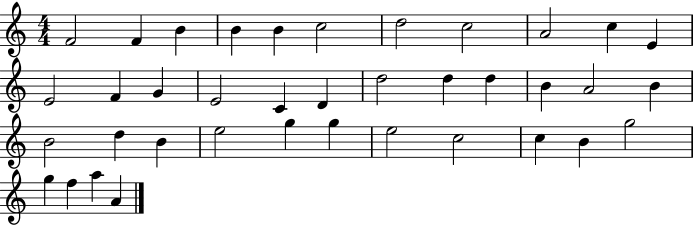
F4/h F4/q B4/q B4/q B4/q C5/h D5/h C5/h A4/h C5/q E4/q E4/h F4/q G4/q E4/h C4/q D4/q D5/h D5/q D5/q B4/q A4/h B4/q B4/h D5/q B4/q E5/h G5/q G5/q E5/h C5/h C5/q B4/q G5/h G5/q F5/q A5/q A4/q